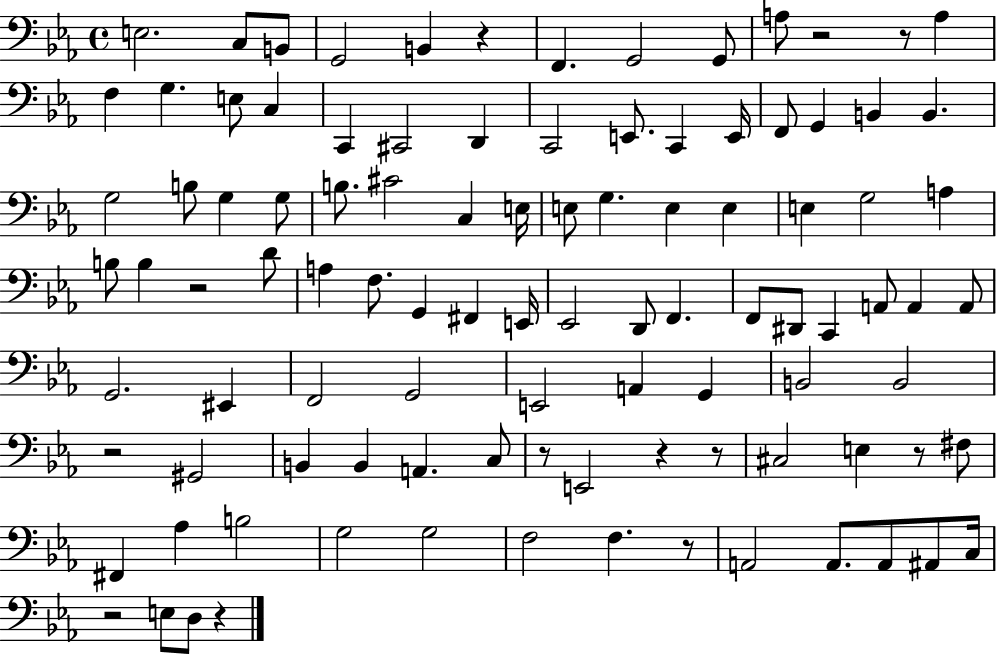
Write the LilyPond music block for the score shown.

{
  \clef bass
  \time 4/4
  \defaultTimeSignature
  \key ees \major
  e2. c8 b,8 | g,2 b,4 r4 | f,4. g,2 g,8 | a8 r2 r8 a4 | \break f4 g4. e8 c4 | c,4 cis,2 d,4 | c,2 e,8. c,4 e,16 | f,8 g,4 b,4 b,4. | \break g2 b8 g4 g8 | b8. cis'2 c4 e16 | e8 g4. e4 e4 | e4 g2 a4 | \break b8 b4 r2 d'8 | a4 f8. g,4 fis,4 e,16 | ees,2 d,8 f,4. | f,8 dis,8 c,4 a,8 a,4 a,8 | \break g,2. eis,4 | f,2 g,2 | e,2 a,4 g,4 | b,2 b,2 | \break r2 gis,2 | b,4 b,4 a,4. c8 | r8 e,2 r4 r8 | cis2 e4 r8 fis8 | \break fis,4 aes4 b2 | g2 g2 | f2 f4. r8 | a,2 a,8. a,8 ais,8 c16 | \break r2 e8 d8 r4 | \bar "|."
}